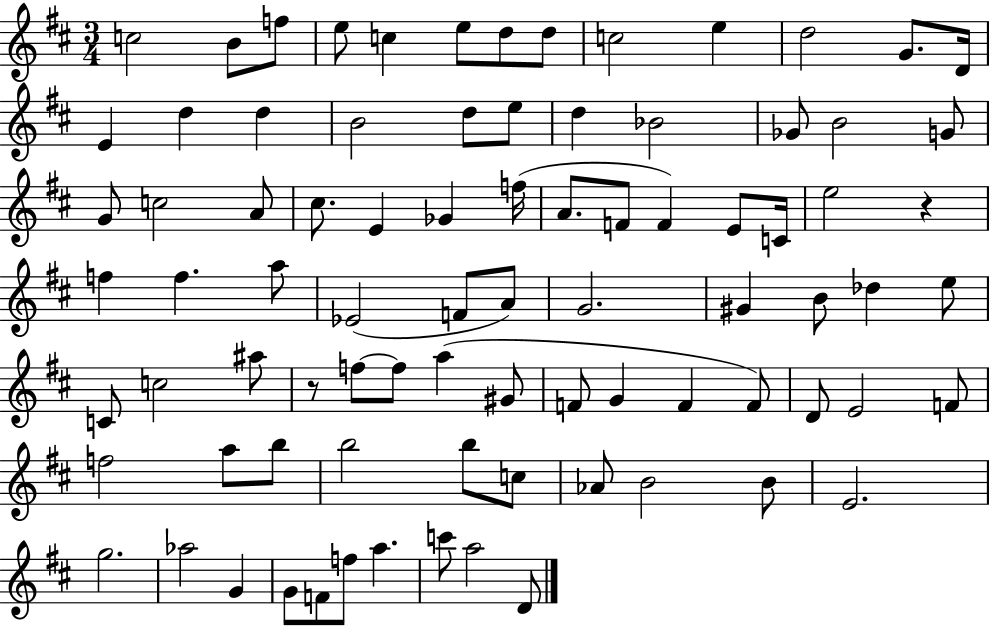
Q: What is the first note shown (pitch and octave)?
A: C5